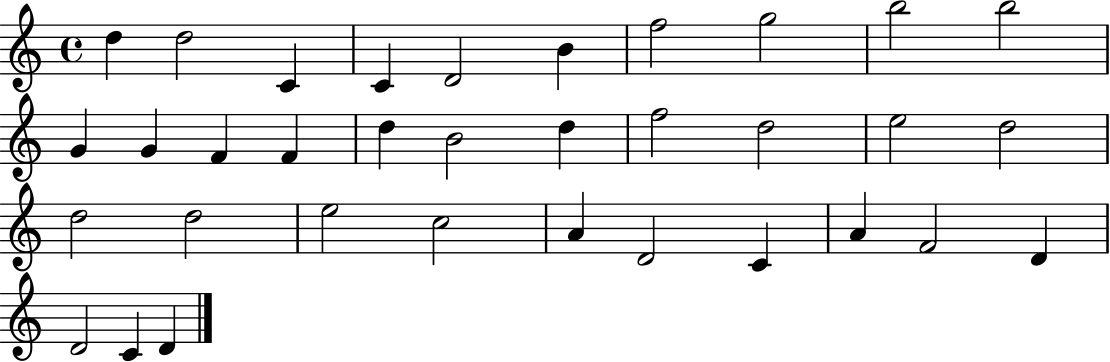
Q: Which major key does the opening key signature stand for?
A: C major